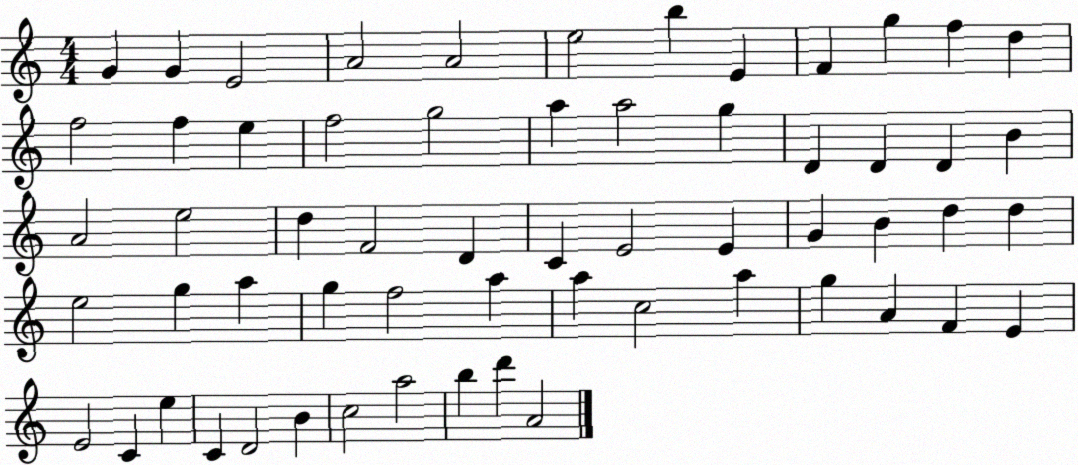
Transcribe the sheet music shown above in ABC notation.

X:1
T:
M:4/4
L:1/8
K:C
G2 G2 E4 | A4 A4 | e4 b2 E2 | F2 g2 f2 d2 |
f4 f2 e2 | f4 g4 | a2 a4 g2 | D2 D2 D2 B2 |
A4 e4 | d2 F4 D2 | C2 E4 E2 | G2 B2 d2 d2 |
e4 g2 a2 | g2 f4 a2 | a2 c4 a2 | g2 A2 F2 E2 |
E4 C2 e2 | C2 D4 B2 | c4 a4 | b2 d'2 A4 |]